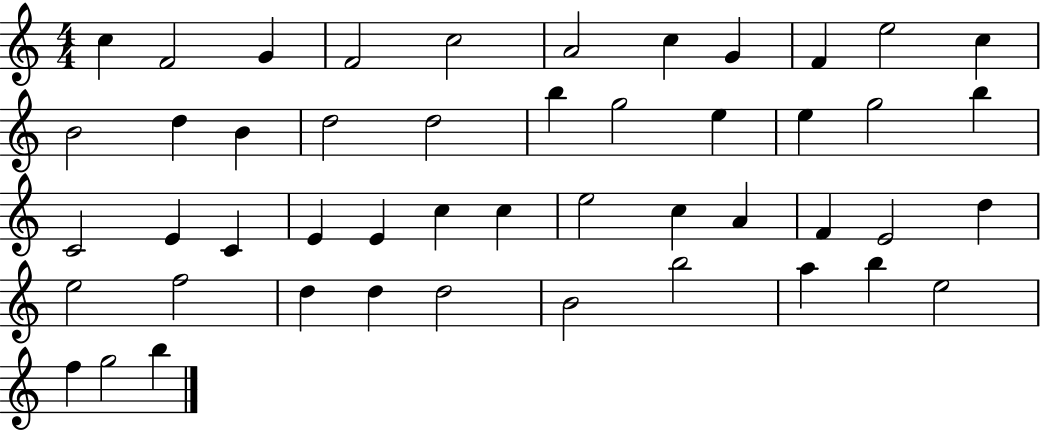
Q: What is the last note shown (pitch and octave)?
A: B5